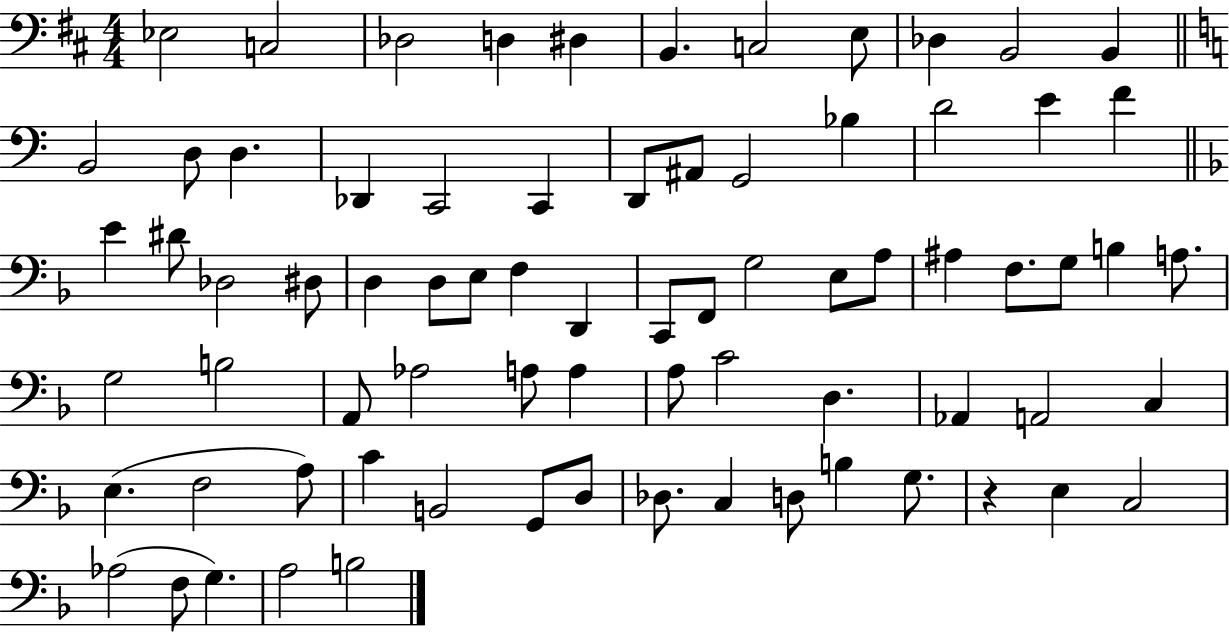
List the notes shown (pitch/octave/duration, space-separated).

Eb3/h C3/h Db3/h D3/q D#3/q B2/q. C3/h E3/e Db3/q B2/h B2/q B2/h D3/e D3/q. Db2/q C2/h C2/q D2/e A#2/e G2/h Bb3/q D4/h E4/q F4/q E4/q D#4/e Db3/h D#3/e D3/q D3/e E3/e F3/q D2/q C2/e F2/e G3/h E3/e A3/e A#3/q F3/e. G3/e B3/q A3/e. G3/h B3/h A2/e Ab3/h A3/e A3/q A3/e C4/h D3/q. Ab2/q A2/h C3/q E3/q. F3/h A3/e C4/q B2/h G2/e D3/e Db3/e. C3/q D3/e B3/q G3/e. R/q E3/q C3/h Ab3/h F3/e G3/q. A3/h B3/h